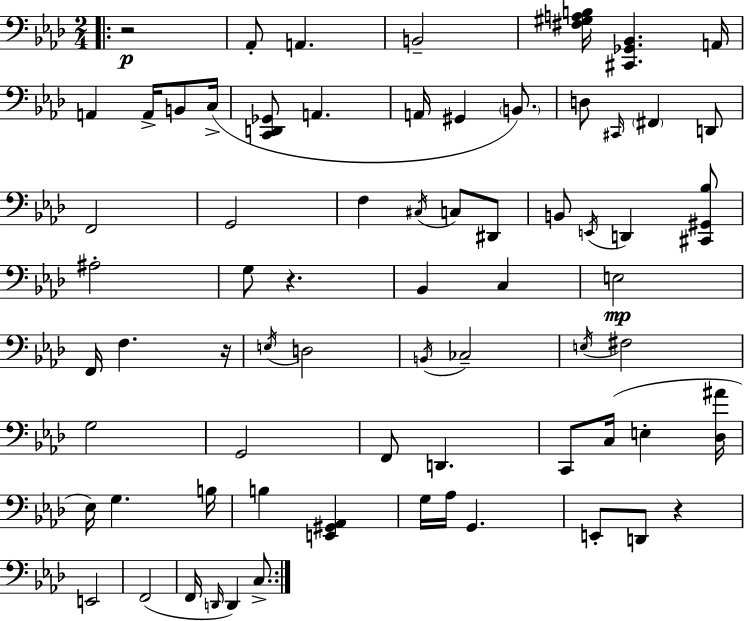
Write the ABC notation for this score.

X:1
T:
M:2/4
L:1/8
K:Ab clef=bass
|: !p!z4 | .A,, =A,,3 | !tenuto!=B,,4 | [^F,^G,=A,=B,]/2 [^C,,_G,,_B,,]3 =A,,/2 |
=A,,2 !accent!=A,,/2 =B,, (!accent!C,/2 | [C,,=D,,_G,,] =A,,3 | =A,,/2 ^G,,2 =B,,3/2) | =D, {^C,,/2} ^F,,2 =D,, |
F,,4 | G,,4 | F,2 {/^C,/2} =C, ^D,, | =B,, {/=E,,/2} =D,,2 [^C,,^G,,_B,] |
.^A,4 | G, z3 | B,,2 C,2 | !mp!=E,4 |
F,,/2 F,3 z/2 | {/=E,/2} =D,4 | {/=B,,/2} !tenuto!_C,4 | {/=E,/2} ^F,4 |
G,4 | G,,4 | F,, =D,,3 | C,, (C,/2 .=E,2 [D,^A]/2 |
E,/2) G,3 =B,/2 | =B,2 [=E,,^G,,A,,]2 | G,/2 A,/2 G,,3 | .=E,, =D,, z2 |
=E,,4 | (F,,4 | F,,/2 {=D,,/2} =D,,2) !accent!C,3/2 :|